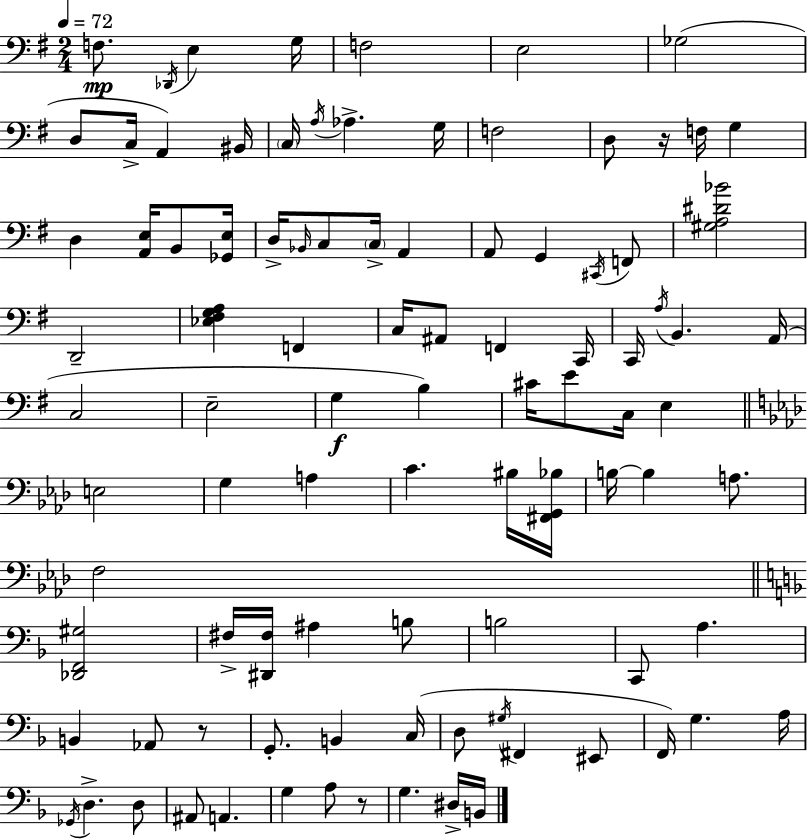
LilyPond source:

{
  \clef bass
  \numericTimeSignature
  \time 2/4
  \key g \major
  \tempo 4 = 72
  f8.\mp \acciaccatura { des,16 } e4 g16 | f2 | e2 | ges2( | \break d8 c16-> a,4) bis,16 | \parenthesize c16 \acciaccatura { a16 } aes4.-> g16 | f2 | d8 r16 f16 g4 | \break d4 <a, e>16 b,8 <ges, e>16 | d16-> \grace { bes,16 } c8 \parenthesize c16-> a,4 | a,8 g,4 \acciaccatura { cis,16 } f,8 | <gis a dis' bes'>2 | \break d,2-- | <ees fis g a>4 f,4 | c16 ais,8 f,4 c,16 | c,16 \acciaccatura { a16 } b,4. a,16( | \break c2 | e2-- | g4\f b4) | cis'16 e'8 c16 e4 | \break \bar "||" \break \key f \minor e2 | g4 a4 | c'4. bis16 <fis, g, bes>16 | b16~ b4 a8. | \break f2 | \bar "||" \break \key f \major <des, f, gis>2 | fis16-> <dis, fis>16 ais4 b8 | b2 | c,8 a4. | \break b,4 aes,8 r8 | g,8.-. b,4 c16( | d8 \acciaccatura { gis16 } fis,4 eis,8 | f,16) g4. a16 | \break \acciaccatura { ges,16 } d4.-> d8 | ais,8 a,4. | g4 a8 r8 | g4. dis16-> b,16 | \break \bar "|."
}